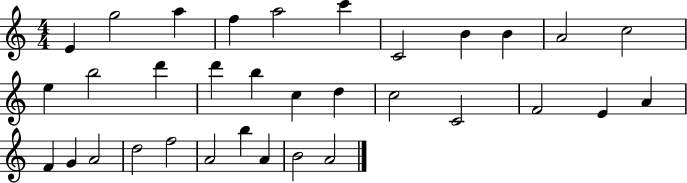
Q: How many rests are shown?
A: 0